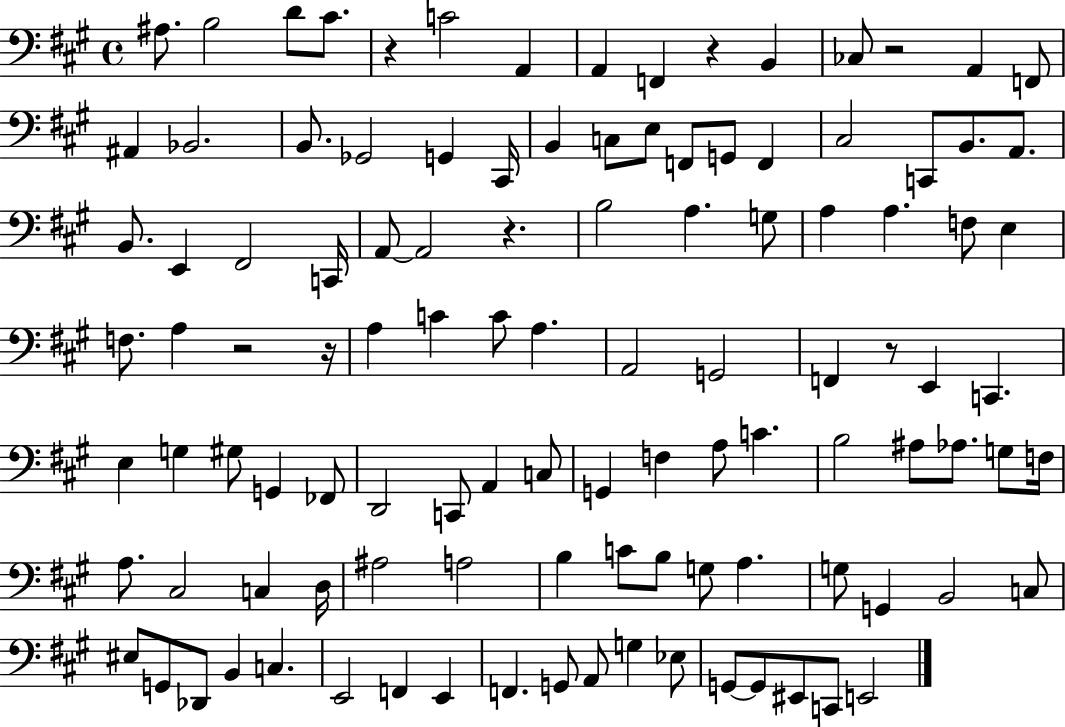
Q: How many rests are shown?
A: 7